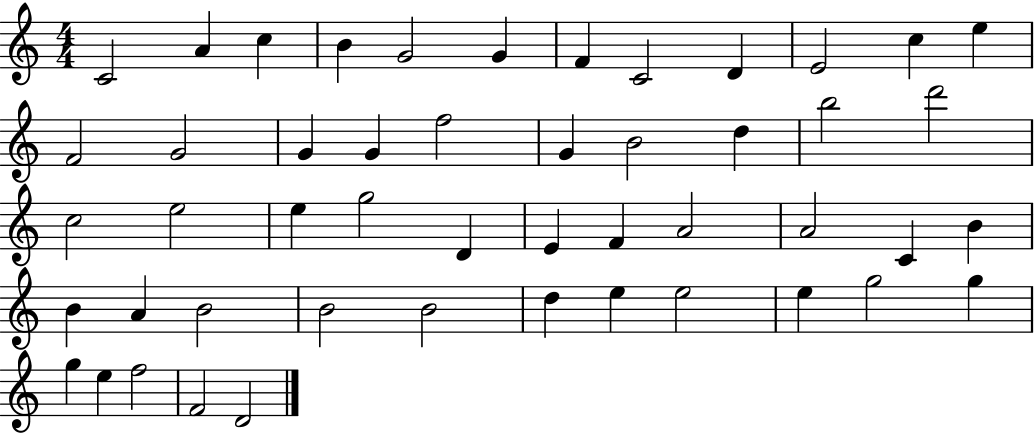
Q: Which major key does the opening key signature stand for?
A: C major